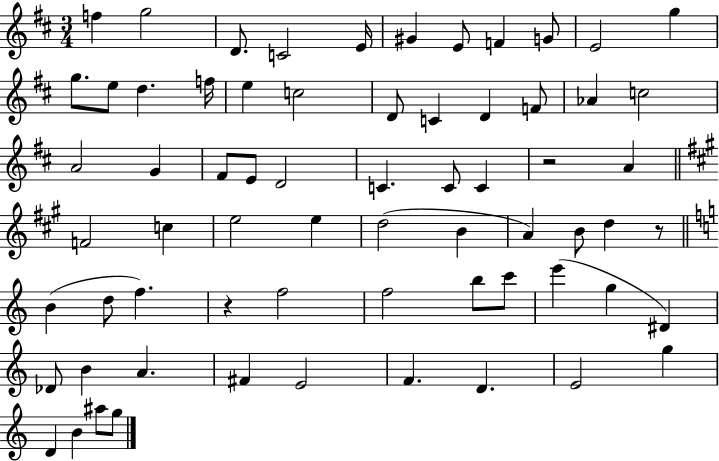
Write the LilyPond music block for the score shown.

{
  \clef treble
  \numericTimeSignature
  \time 3/4
  \key d \major
  f''4 g''2 | d'8. c'2 e'16 | gis'4 e'8 f'4 g'8 | e'2 g''4 | \break g''8. e''8 d''4. f''16 | e''4 c''2 | d'8 c'4 d'4 f'8 | aes'4 c''2 | \break a'2 g'4 | fis'8 e'8 d'2 | c'4. c'8 c'4 | r2 a'4 | \break \bar "||" \break \key a \major f'2 c''4 | e''2 e''4 | d''2( b'4 | a'4) b'8 d''4 r8 | \break \bar "||" \break \key c \major b'4( d''8 f''4.) | r4 f''2 | f''2 b''8 c'''8 | e'''4( g''4 dis'4) | \break des'8 b'4 a'4. | fis'4 e'2 | f'4. d'4. | e'2 g''4 | \break d'4 b'4 ais''8 g''8 | \bar "|."
}